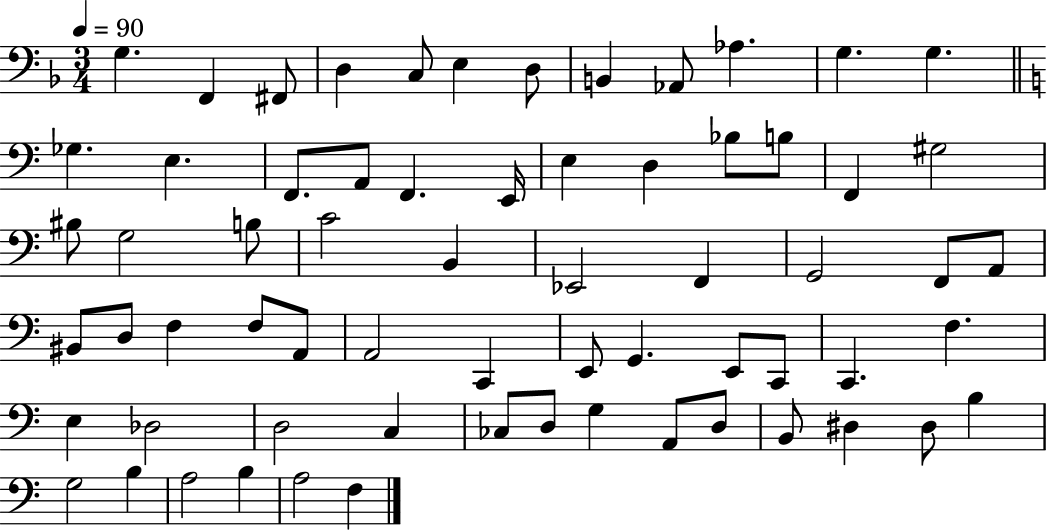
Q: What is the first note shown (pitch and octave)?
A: G3